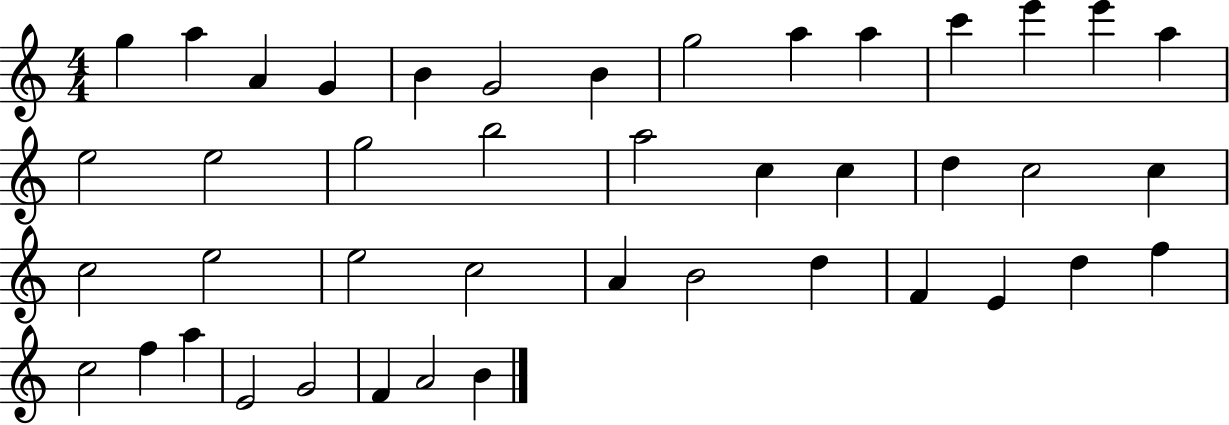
{
  \clef treble
  \numericTimeSignature
  \time 4/4
  \key c \major
  g''4 a''4 a'4 g'4 | b'4 g'2 b'4 | g''2 a''4 a''4 | c'''4 e'''4 e'''4 a''4 | \break e''2 e''2 | g''2 b''2 | a''2 c''4 c''4 | d''4 c''2 c''4 | \break c''2 e''2 | e''2 c''2 | a'4 b'2 d''4 | f'4 e'4 d''4 f''4 | \break c''2 f''4 a''4 | e'2 g'2 | f'4 a'2 b'4 | \bar "|."
}